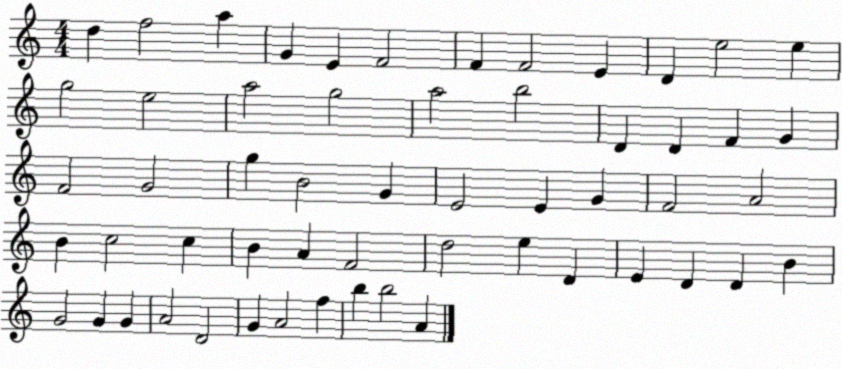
X:1
T:
M:4/4
L:1/8
K:C
d2 f4 a2 | G2 E2 F4 | F2 F4 E2 | D2 e4 e2 |
g4 e4 | a4 g4 | a4 b4 | D2 D2 F2 G2 |
F4 G4 | g2 B4 G2 | E4 E2 G2 | F4 A4 |
B2 c4 c2 | B2 A2 F4 | d4 e2 D2 | E2 D2 D2 B2 |
G4 G2 G2 | A4 D4 | G2 A4 f2 | b2 b4 A2 |]